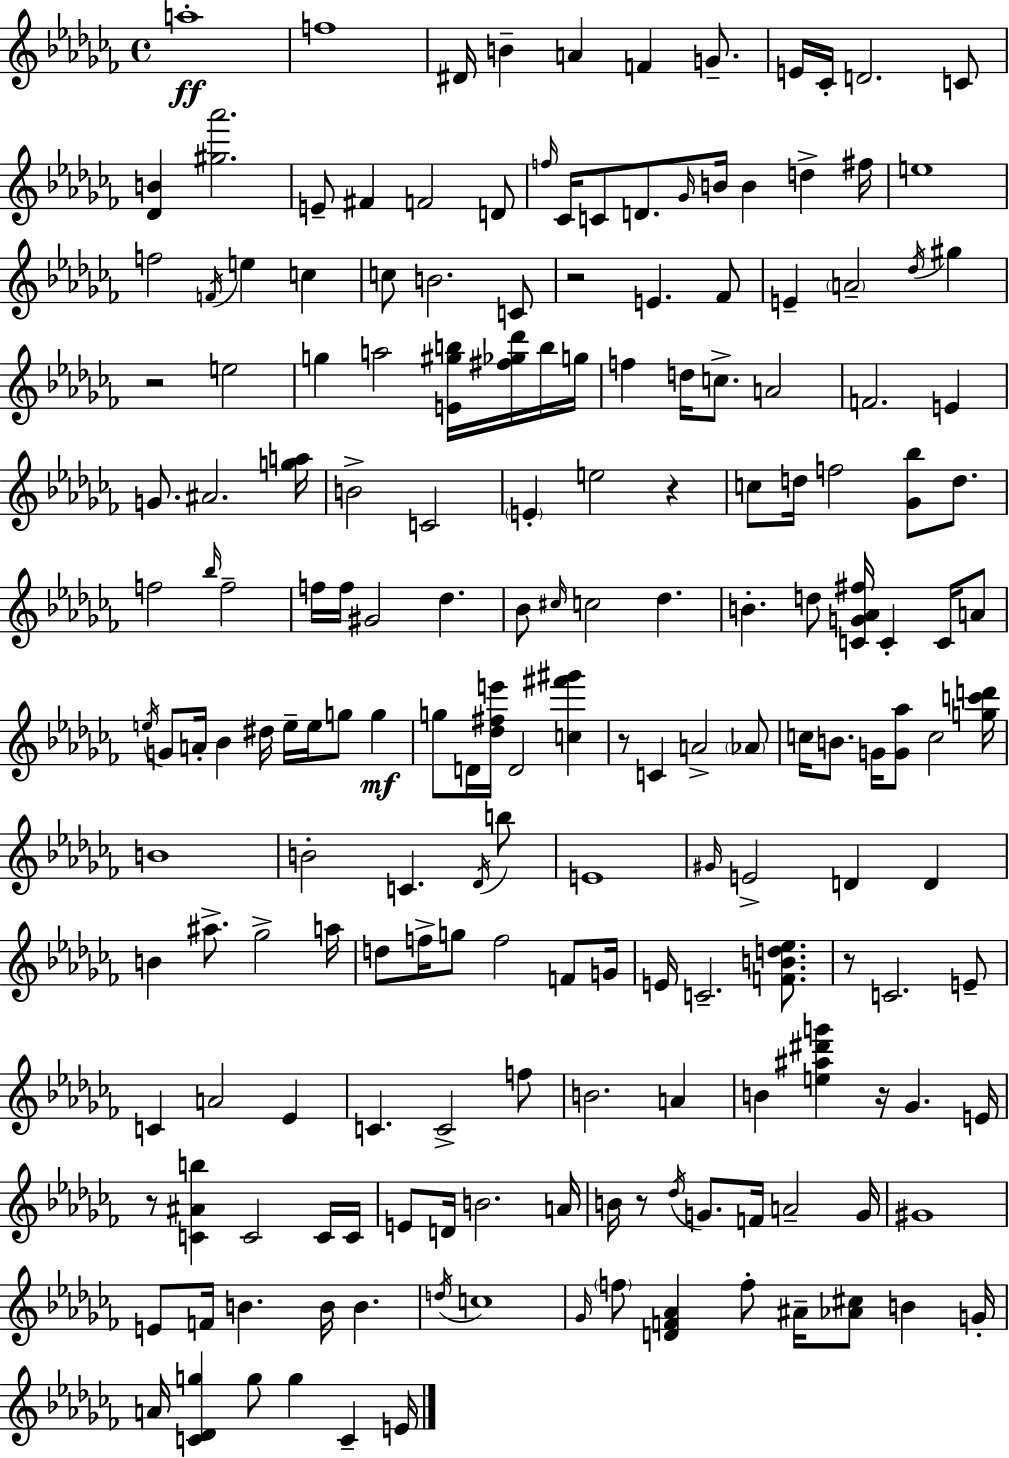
{
  \clef treble
  \time 4/4
  \defaultTimeSignature
  \key aes \minor
  a''1-.\ff | f''1 | dis'16 b'4-- a'4 f'4 g'8.-- | e'16 ces'16-. d'2. c'8 | \break <des' b'>4 <gis'' aes'''>2. | e'8-- fis'4 f'2 d'8 | \grace { f''16 } ces'16 c'8 d'8. \grace { ges'16 } b'16 b'4 d''4-> fis''16 | e''1 | \break f''2 \acciaccatura { f'16 } e''4 c''4 | c''8 b'2. c'8 | r2 e'4. fes'8 | e'4-- \parenthesize a'2-- \acciaccatura { des''16 } gis''4 | \break r2 e''2 | g''4 a''2 <e' gis'' b''>16 <fis'' ges'' des'''>16 b''16 g''16 | f''4 d''16 c''8.-> a'2 | f'2. e'4 | \break g'8. ais'2. <g'' a''>16 | b'2-> c'2 | \parenthesize e'4-. e''2 r4 | c''8 d''16 f''2 <ges' bes''>8 d''8. | \break f''2 \grace { bes''16 } f''2-- | f''16 f''16 gis'2 des''4. | bes'8 \grace { cis''16 } c''2 des''4. | b'4.-. d''8 <c' g' aes' fis''>16 c'4-. c'16 a'8 | \break \acciaccatura { e''16 } g'8 a'16-. bes'4 dis''16 e''16-- e''16 g''8 g''4\mf | g''8 d'16 <des'' fis'' e'''>16 d'2 <c'' fis''' gis'''>4 | r8 c'4 a'2-> \parenthesize aes'8 | c''16 b'8. g'16 <g' aes''>8 c''2 <g'' c''' d'''>16 | \break b'1 | b'2-. c'4. \acciaccatura { des'16 } b''8 | e'1 | \grace { gis'16 } e'2-> d'4 d'4 | \break b'4 ais''8.-> ges''2-> a''16 | d''8 f''16-> g''8 f''2 f'8 g'16 | e'16 c'2.-- <f' b' d'' ees''>8. | r8 c'2. e'8-- | \break c'4 a'2 ees'4 | c'4. c'2-> f''8 | b'2. a'4 | b'4 <e'' ais'' dis''' g'''>4 r16 ges'4. e'16 | \break r8 <c' ais' b''>4 c'2 c'16 c'16 | e'8 d'16 b'2. a'16 | b'16 r8 \acciaccatura { des''16 } g'8. f'16 a'2-- g'16 | gis'1 | \break e'8 f'16 b'4. b'16 b'4. | \acciaccatura { d''16 } c''1 | \grace { ges'16 } \parenthesize f''8 <d' f' aes'>4 f''8-. ais'16-- <aes' cis''>8 b'4 g'16-. | a'16 <c' des' g''>4 g''8 g''4 c'4-- e'16 | \break \bar "|."
}